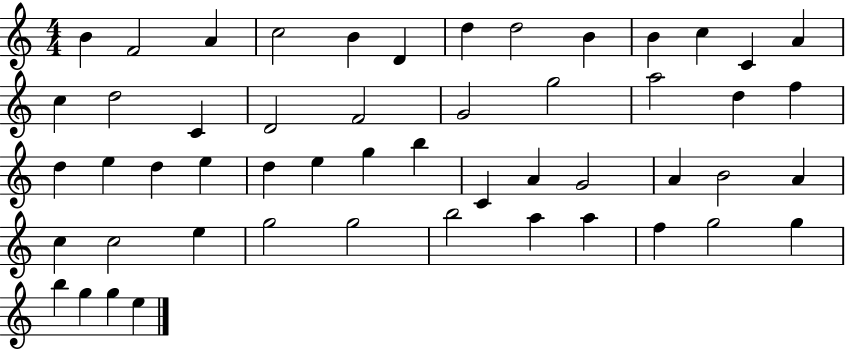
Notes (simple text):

B4/q F4/h A4/q C5/h B4/q D4/q D5/q D5/h B4/q B4/q C5/q C4/q A4/q C5/q D5/h C4/q D4/h F4/h G4/h G5/h A5/h D5/q F5/q D5/q E5/q D5/q E5/q D5/q E5/q G5/q B5/q C4/q A4/q G4/h A4/q B4/h A4/q C5/q C5/h E5/q G5/h G5/h B5/h A5/q A5/q F5/q G5/h G5/q B5/q G5/q G5/q E5/q